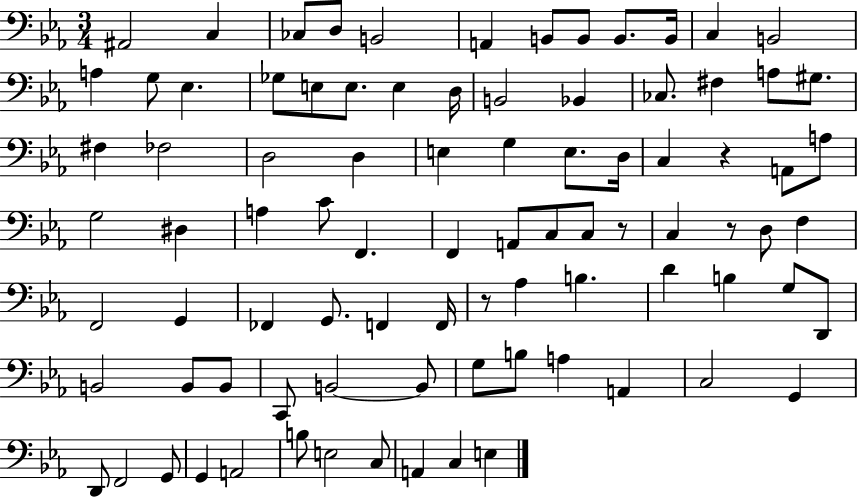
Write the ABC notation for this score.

X:1
T:
M:3/4
L:1/8
K:Eb clef=bass
^A,,4 C,2 | _C, D, =B,,4 | =A,,2 =B,, =B,, =B,,3/2 =B,,/2 | C,2 =B,,4 |
=A,2 G, E,3 | _G, =E, =E,3/2 =E,2 D,/2 | =B,,4 _B,,2 | _C,3/2 ^F,2 =A, ^G,3/2 |
^F,2 _F,4 | D,4 D,2 | =E,2 G,2 =E,3/2 D,/2 | C,2 z2 =A,, =A, |
G,4 ^D,2 | =A,2 C F,,3 | F,,2 =A,, C, C, z | C,2 z D, F,2 |
F,,4 G,,2 | _F,,2 G,,3/2 =F,,2 =F,,/2 | z A,2 =B,3 | D2 =B,2 G, D,, |
=B,,4 =B,, =B,, | C,, =B,,4- =B,, | G, =B, =A,2 =A,,2 | C,4 G,,2 |
D,, F,,4 G,, | G,,2 =A,,4 | =B, =E,4 C, | =A,,2 C,2 =E,2 |]